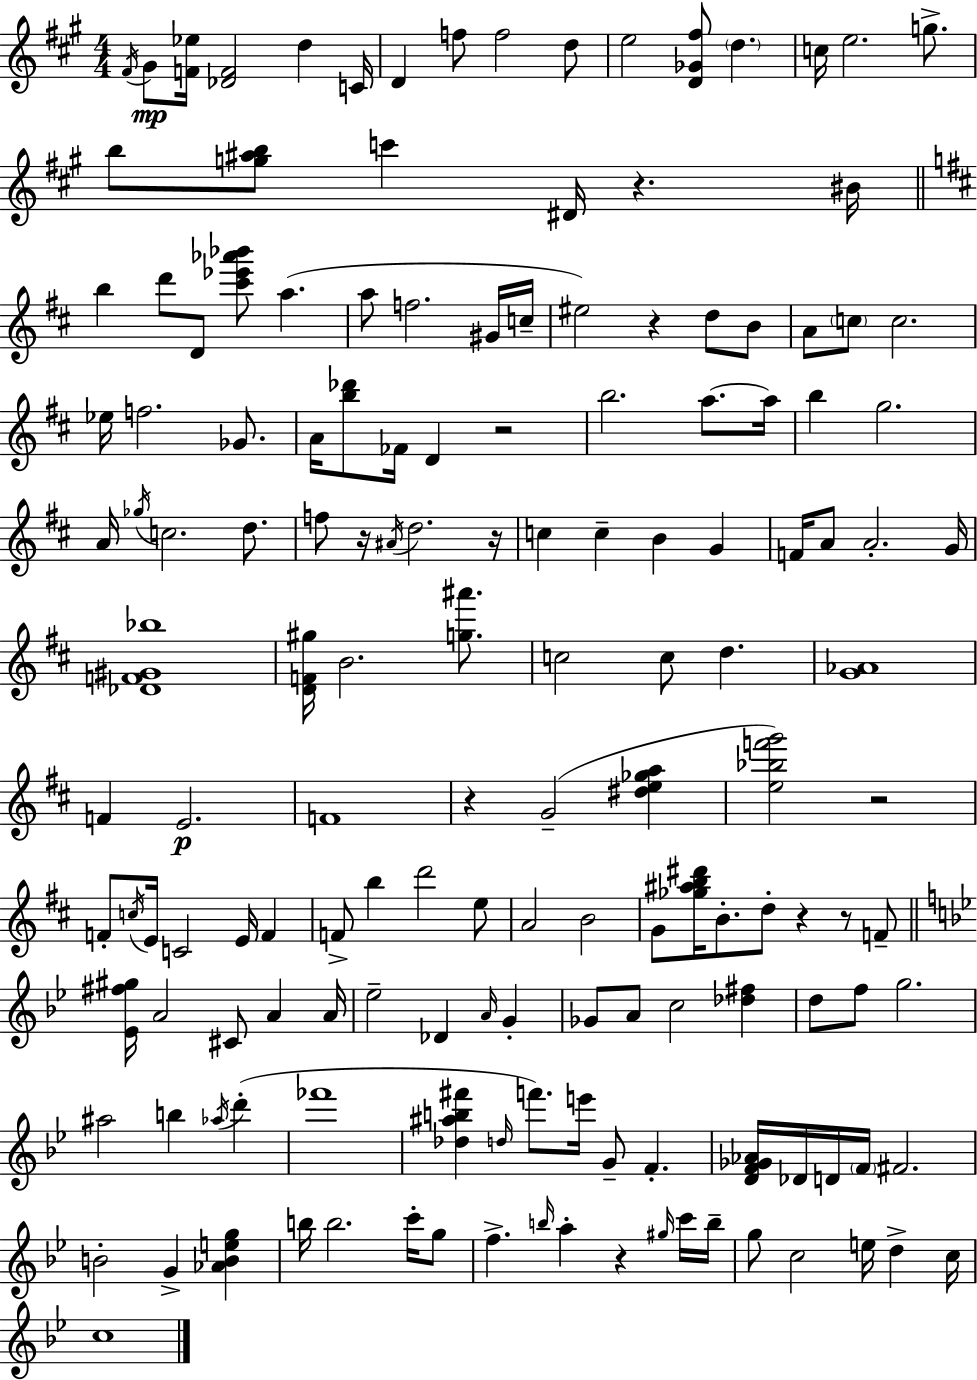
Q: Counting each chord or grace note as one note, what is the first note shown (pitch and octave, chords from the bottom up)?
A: F#4